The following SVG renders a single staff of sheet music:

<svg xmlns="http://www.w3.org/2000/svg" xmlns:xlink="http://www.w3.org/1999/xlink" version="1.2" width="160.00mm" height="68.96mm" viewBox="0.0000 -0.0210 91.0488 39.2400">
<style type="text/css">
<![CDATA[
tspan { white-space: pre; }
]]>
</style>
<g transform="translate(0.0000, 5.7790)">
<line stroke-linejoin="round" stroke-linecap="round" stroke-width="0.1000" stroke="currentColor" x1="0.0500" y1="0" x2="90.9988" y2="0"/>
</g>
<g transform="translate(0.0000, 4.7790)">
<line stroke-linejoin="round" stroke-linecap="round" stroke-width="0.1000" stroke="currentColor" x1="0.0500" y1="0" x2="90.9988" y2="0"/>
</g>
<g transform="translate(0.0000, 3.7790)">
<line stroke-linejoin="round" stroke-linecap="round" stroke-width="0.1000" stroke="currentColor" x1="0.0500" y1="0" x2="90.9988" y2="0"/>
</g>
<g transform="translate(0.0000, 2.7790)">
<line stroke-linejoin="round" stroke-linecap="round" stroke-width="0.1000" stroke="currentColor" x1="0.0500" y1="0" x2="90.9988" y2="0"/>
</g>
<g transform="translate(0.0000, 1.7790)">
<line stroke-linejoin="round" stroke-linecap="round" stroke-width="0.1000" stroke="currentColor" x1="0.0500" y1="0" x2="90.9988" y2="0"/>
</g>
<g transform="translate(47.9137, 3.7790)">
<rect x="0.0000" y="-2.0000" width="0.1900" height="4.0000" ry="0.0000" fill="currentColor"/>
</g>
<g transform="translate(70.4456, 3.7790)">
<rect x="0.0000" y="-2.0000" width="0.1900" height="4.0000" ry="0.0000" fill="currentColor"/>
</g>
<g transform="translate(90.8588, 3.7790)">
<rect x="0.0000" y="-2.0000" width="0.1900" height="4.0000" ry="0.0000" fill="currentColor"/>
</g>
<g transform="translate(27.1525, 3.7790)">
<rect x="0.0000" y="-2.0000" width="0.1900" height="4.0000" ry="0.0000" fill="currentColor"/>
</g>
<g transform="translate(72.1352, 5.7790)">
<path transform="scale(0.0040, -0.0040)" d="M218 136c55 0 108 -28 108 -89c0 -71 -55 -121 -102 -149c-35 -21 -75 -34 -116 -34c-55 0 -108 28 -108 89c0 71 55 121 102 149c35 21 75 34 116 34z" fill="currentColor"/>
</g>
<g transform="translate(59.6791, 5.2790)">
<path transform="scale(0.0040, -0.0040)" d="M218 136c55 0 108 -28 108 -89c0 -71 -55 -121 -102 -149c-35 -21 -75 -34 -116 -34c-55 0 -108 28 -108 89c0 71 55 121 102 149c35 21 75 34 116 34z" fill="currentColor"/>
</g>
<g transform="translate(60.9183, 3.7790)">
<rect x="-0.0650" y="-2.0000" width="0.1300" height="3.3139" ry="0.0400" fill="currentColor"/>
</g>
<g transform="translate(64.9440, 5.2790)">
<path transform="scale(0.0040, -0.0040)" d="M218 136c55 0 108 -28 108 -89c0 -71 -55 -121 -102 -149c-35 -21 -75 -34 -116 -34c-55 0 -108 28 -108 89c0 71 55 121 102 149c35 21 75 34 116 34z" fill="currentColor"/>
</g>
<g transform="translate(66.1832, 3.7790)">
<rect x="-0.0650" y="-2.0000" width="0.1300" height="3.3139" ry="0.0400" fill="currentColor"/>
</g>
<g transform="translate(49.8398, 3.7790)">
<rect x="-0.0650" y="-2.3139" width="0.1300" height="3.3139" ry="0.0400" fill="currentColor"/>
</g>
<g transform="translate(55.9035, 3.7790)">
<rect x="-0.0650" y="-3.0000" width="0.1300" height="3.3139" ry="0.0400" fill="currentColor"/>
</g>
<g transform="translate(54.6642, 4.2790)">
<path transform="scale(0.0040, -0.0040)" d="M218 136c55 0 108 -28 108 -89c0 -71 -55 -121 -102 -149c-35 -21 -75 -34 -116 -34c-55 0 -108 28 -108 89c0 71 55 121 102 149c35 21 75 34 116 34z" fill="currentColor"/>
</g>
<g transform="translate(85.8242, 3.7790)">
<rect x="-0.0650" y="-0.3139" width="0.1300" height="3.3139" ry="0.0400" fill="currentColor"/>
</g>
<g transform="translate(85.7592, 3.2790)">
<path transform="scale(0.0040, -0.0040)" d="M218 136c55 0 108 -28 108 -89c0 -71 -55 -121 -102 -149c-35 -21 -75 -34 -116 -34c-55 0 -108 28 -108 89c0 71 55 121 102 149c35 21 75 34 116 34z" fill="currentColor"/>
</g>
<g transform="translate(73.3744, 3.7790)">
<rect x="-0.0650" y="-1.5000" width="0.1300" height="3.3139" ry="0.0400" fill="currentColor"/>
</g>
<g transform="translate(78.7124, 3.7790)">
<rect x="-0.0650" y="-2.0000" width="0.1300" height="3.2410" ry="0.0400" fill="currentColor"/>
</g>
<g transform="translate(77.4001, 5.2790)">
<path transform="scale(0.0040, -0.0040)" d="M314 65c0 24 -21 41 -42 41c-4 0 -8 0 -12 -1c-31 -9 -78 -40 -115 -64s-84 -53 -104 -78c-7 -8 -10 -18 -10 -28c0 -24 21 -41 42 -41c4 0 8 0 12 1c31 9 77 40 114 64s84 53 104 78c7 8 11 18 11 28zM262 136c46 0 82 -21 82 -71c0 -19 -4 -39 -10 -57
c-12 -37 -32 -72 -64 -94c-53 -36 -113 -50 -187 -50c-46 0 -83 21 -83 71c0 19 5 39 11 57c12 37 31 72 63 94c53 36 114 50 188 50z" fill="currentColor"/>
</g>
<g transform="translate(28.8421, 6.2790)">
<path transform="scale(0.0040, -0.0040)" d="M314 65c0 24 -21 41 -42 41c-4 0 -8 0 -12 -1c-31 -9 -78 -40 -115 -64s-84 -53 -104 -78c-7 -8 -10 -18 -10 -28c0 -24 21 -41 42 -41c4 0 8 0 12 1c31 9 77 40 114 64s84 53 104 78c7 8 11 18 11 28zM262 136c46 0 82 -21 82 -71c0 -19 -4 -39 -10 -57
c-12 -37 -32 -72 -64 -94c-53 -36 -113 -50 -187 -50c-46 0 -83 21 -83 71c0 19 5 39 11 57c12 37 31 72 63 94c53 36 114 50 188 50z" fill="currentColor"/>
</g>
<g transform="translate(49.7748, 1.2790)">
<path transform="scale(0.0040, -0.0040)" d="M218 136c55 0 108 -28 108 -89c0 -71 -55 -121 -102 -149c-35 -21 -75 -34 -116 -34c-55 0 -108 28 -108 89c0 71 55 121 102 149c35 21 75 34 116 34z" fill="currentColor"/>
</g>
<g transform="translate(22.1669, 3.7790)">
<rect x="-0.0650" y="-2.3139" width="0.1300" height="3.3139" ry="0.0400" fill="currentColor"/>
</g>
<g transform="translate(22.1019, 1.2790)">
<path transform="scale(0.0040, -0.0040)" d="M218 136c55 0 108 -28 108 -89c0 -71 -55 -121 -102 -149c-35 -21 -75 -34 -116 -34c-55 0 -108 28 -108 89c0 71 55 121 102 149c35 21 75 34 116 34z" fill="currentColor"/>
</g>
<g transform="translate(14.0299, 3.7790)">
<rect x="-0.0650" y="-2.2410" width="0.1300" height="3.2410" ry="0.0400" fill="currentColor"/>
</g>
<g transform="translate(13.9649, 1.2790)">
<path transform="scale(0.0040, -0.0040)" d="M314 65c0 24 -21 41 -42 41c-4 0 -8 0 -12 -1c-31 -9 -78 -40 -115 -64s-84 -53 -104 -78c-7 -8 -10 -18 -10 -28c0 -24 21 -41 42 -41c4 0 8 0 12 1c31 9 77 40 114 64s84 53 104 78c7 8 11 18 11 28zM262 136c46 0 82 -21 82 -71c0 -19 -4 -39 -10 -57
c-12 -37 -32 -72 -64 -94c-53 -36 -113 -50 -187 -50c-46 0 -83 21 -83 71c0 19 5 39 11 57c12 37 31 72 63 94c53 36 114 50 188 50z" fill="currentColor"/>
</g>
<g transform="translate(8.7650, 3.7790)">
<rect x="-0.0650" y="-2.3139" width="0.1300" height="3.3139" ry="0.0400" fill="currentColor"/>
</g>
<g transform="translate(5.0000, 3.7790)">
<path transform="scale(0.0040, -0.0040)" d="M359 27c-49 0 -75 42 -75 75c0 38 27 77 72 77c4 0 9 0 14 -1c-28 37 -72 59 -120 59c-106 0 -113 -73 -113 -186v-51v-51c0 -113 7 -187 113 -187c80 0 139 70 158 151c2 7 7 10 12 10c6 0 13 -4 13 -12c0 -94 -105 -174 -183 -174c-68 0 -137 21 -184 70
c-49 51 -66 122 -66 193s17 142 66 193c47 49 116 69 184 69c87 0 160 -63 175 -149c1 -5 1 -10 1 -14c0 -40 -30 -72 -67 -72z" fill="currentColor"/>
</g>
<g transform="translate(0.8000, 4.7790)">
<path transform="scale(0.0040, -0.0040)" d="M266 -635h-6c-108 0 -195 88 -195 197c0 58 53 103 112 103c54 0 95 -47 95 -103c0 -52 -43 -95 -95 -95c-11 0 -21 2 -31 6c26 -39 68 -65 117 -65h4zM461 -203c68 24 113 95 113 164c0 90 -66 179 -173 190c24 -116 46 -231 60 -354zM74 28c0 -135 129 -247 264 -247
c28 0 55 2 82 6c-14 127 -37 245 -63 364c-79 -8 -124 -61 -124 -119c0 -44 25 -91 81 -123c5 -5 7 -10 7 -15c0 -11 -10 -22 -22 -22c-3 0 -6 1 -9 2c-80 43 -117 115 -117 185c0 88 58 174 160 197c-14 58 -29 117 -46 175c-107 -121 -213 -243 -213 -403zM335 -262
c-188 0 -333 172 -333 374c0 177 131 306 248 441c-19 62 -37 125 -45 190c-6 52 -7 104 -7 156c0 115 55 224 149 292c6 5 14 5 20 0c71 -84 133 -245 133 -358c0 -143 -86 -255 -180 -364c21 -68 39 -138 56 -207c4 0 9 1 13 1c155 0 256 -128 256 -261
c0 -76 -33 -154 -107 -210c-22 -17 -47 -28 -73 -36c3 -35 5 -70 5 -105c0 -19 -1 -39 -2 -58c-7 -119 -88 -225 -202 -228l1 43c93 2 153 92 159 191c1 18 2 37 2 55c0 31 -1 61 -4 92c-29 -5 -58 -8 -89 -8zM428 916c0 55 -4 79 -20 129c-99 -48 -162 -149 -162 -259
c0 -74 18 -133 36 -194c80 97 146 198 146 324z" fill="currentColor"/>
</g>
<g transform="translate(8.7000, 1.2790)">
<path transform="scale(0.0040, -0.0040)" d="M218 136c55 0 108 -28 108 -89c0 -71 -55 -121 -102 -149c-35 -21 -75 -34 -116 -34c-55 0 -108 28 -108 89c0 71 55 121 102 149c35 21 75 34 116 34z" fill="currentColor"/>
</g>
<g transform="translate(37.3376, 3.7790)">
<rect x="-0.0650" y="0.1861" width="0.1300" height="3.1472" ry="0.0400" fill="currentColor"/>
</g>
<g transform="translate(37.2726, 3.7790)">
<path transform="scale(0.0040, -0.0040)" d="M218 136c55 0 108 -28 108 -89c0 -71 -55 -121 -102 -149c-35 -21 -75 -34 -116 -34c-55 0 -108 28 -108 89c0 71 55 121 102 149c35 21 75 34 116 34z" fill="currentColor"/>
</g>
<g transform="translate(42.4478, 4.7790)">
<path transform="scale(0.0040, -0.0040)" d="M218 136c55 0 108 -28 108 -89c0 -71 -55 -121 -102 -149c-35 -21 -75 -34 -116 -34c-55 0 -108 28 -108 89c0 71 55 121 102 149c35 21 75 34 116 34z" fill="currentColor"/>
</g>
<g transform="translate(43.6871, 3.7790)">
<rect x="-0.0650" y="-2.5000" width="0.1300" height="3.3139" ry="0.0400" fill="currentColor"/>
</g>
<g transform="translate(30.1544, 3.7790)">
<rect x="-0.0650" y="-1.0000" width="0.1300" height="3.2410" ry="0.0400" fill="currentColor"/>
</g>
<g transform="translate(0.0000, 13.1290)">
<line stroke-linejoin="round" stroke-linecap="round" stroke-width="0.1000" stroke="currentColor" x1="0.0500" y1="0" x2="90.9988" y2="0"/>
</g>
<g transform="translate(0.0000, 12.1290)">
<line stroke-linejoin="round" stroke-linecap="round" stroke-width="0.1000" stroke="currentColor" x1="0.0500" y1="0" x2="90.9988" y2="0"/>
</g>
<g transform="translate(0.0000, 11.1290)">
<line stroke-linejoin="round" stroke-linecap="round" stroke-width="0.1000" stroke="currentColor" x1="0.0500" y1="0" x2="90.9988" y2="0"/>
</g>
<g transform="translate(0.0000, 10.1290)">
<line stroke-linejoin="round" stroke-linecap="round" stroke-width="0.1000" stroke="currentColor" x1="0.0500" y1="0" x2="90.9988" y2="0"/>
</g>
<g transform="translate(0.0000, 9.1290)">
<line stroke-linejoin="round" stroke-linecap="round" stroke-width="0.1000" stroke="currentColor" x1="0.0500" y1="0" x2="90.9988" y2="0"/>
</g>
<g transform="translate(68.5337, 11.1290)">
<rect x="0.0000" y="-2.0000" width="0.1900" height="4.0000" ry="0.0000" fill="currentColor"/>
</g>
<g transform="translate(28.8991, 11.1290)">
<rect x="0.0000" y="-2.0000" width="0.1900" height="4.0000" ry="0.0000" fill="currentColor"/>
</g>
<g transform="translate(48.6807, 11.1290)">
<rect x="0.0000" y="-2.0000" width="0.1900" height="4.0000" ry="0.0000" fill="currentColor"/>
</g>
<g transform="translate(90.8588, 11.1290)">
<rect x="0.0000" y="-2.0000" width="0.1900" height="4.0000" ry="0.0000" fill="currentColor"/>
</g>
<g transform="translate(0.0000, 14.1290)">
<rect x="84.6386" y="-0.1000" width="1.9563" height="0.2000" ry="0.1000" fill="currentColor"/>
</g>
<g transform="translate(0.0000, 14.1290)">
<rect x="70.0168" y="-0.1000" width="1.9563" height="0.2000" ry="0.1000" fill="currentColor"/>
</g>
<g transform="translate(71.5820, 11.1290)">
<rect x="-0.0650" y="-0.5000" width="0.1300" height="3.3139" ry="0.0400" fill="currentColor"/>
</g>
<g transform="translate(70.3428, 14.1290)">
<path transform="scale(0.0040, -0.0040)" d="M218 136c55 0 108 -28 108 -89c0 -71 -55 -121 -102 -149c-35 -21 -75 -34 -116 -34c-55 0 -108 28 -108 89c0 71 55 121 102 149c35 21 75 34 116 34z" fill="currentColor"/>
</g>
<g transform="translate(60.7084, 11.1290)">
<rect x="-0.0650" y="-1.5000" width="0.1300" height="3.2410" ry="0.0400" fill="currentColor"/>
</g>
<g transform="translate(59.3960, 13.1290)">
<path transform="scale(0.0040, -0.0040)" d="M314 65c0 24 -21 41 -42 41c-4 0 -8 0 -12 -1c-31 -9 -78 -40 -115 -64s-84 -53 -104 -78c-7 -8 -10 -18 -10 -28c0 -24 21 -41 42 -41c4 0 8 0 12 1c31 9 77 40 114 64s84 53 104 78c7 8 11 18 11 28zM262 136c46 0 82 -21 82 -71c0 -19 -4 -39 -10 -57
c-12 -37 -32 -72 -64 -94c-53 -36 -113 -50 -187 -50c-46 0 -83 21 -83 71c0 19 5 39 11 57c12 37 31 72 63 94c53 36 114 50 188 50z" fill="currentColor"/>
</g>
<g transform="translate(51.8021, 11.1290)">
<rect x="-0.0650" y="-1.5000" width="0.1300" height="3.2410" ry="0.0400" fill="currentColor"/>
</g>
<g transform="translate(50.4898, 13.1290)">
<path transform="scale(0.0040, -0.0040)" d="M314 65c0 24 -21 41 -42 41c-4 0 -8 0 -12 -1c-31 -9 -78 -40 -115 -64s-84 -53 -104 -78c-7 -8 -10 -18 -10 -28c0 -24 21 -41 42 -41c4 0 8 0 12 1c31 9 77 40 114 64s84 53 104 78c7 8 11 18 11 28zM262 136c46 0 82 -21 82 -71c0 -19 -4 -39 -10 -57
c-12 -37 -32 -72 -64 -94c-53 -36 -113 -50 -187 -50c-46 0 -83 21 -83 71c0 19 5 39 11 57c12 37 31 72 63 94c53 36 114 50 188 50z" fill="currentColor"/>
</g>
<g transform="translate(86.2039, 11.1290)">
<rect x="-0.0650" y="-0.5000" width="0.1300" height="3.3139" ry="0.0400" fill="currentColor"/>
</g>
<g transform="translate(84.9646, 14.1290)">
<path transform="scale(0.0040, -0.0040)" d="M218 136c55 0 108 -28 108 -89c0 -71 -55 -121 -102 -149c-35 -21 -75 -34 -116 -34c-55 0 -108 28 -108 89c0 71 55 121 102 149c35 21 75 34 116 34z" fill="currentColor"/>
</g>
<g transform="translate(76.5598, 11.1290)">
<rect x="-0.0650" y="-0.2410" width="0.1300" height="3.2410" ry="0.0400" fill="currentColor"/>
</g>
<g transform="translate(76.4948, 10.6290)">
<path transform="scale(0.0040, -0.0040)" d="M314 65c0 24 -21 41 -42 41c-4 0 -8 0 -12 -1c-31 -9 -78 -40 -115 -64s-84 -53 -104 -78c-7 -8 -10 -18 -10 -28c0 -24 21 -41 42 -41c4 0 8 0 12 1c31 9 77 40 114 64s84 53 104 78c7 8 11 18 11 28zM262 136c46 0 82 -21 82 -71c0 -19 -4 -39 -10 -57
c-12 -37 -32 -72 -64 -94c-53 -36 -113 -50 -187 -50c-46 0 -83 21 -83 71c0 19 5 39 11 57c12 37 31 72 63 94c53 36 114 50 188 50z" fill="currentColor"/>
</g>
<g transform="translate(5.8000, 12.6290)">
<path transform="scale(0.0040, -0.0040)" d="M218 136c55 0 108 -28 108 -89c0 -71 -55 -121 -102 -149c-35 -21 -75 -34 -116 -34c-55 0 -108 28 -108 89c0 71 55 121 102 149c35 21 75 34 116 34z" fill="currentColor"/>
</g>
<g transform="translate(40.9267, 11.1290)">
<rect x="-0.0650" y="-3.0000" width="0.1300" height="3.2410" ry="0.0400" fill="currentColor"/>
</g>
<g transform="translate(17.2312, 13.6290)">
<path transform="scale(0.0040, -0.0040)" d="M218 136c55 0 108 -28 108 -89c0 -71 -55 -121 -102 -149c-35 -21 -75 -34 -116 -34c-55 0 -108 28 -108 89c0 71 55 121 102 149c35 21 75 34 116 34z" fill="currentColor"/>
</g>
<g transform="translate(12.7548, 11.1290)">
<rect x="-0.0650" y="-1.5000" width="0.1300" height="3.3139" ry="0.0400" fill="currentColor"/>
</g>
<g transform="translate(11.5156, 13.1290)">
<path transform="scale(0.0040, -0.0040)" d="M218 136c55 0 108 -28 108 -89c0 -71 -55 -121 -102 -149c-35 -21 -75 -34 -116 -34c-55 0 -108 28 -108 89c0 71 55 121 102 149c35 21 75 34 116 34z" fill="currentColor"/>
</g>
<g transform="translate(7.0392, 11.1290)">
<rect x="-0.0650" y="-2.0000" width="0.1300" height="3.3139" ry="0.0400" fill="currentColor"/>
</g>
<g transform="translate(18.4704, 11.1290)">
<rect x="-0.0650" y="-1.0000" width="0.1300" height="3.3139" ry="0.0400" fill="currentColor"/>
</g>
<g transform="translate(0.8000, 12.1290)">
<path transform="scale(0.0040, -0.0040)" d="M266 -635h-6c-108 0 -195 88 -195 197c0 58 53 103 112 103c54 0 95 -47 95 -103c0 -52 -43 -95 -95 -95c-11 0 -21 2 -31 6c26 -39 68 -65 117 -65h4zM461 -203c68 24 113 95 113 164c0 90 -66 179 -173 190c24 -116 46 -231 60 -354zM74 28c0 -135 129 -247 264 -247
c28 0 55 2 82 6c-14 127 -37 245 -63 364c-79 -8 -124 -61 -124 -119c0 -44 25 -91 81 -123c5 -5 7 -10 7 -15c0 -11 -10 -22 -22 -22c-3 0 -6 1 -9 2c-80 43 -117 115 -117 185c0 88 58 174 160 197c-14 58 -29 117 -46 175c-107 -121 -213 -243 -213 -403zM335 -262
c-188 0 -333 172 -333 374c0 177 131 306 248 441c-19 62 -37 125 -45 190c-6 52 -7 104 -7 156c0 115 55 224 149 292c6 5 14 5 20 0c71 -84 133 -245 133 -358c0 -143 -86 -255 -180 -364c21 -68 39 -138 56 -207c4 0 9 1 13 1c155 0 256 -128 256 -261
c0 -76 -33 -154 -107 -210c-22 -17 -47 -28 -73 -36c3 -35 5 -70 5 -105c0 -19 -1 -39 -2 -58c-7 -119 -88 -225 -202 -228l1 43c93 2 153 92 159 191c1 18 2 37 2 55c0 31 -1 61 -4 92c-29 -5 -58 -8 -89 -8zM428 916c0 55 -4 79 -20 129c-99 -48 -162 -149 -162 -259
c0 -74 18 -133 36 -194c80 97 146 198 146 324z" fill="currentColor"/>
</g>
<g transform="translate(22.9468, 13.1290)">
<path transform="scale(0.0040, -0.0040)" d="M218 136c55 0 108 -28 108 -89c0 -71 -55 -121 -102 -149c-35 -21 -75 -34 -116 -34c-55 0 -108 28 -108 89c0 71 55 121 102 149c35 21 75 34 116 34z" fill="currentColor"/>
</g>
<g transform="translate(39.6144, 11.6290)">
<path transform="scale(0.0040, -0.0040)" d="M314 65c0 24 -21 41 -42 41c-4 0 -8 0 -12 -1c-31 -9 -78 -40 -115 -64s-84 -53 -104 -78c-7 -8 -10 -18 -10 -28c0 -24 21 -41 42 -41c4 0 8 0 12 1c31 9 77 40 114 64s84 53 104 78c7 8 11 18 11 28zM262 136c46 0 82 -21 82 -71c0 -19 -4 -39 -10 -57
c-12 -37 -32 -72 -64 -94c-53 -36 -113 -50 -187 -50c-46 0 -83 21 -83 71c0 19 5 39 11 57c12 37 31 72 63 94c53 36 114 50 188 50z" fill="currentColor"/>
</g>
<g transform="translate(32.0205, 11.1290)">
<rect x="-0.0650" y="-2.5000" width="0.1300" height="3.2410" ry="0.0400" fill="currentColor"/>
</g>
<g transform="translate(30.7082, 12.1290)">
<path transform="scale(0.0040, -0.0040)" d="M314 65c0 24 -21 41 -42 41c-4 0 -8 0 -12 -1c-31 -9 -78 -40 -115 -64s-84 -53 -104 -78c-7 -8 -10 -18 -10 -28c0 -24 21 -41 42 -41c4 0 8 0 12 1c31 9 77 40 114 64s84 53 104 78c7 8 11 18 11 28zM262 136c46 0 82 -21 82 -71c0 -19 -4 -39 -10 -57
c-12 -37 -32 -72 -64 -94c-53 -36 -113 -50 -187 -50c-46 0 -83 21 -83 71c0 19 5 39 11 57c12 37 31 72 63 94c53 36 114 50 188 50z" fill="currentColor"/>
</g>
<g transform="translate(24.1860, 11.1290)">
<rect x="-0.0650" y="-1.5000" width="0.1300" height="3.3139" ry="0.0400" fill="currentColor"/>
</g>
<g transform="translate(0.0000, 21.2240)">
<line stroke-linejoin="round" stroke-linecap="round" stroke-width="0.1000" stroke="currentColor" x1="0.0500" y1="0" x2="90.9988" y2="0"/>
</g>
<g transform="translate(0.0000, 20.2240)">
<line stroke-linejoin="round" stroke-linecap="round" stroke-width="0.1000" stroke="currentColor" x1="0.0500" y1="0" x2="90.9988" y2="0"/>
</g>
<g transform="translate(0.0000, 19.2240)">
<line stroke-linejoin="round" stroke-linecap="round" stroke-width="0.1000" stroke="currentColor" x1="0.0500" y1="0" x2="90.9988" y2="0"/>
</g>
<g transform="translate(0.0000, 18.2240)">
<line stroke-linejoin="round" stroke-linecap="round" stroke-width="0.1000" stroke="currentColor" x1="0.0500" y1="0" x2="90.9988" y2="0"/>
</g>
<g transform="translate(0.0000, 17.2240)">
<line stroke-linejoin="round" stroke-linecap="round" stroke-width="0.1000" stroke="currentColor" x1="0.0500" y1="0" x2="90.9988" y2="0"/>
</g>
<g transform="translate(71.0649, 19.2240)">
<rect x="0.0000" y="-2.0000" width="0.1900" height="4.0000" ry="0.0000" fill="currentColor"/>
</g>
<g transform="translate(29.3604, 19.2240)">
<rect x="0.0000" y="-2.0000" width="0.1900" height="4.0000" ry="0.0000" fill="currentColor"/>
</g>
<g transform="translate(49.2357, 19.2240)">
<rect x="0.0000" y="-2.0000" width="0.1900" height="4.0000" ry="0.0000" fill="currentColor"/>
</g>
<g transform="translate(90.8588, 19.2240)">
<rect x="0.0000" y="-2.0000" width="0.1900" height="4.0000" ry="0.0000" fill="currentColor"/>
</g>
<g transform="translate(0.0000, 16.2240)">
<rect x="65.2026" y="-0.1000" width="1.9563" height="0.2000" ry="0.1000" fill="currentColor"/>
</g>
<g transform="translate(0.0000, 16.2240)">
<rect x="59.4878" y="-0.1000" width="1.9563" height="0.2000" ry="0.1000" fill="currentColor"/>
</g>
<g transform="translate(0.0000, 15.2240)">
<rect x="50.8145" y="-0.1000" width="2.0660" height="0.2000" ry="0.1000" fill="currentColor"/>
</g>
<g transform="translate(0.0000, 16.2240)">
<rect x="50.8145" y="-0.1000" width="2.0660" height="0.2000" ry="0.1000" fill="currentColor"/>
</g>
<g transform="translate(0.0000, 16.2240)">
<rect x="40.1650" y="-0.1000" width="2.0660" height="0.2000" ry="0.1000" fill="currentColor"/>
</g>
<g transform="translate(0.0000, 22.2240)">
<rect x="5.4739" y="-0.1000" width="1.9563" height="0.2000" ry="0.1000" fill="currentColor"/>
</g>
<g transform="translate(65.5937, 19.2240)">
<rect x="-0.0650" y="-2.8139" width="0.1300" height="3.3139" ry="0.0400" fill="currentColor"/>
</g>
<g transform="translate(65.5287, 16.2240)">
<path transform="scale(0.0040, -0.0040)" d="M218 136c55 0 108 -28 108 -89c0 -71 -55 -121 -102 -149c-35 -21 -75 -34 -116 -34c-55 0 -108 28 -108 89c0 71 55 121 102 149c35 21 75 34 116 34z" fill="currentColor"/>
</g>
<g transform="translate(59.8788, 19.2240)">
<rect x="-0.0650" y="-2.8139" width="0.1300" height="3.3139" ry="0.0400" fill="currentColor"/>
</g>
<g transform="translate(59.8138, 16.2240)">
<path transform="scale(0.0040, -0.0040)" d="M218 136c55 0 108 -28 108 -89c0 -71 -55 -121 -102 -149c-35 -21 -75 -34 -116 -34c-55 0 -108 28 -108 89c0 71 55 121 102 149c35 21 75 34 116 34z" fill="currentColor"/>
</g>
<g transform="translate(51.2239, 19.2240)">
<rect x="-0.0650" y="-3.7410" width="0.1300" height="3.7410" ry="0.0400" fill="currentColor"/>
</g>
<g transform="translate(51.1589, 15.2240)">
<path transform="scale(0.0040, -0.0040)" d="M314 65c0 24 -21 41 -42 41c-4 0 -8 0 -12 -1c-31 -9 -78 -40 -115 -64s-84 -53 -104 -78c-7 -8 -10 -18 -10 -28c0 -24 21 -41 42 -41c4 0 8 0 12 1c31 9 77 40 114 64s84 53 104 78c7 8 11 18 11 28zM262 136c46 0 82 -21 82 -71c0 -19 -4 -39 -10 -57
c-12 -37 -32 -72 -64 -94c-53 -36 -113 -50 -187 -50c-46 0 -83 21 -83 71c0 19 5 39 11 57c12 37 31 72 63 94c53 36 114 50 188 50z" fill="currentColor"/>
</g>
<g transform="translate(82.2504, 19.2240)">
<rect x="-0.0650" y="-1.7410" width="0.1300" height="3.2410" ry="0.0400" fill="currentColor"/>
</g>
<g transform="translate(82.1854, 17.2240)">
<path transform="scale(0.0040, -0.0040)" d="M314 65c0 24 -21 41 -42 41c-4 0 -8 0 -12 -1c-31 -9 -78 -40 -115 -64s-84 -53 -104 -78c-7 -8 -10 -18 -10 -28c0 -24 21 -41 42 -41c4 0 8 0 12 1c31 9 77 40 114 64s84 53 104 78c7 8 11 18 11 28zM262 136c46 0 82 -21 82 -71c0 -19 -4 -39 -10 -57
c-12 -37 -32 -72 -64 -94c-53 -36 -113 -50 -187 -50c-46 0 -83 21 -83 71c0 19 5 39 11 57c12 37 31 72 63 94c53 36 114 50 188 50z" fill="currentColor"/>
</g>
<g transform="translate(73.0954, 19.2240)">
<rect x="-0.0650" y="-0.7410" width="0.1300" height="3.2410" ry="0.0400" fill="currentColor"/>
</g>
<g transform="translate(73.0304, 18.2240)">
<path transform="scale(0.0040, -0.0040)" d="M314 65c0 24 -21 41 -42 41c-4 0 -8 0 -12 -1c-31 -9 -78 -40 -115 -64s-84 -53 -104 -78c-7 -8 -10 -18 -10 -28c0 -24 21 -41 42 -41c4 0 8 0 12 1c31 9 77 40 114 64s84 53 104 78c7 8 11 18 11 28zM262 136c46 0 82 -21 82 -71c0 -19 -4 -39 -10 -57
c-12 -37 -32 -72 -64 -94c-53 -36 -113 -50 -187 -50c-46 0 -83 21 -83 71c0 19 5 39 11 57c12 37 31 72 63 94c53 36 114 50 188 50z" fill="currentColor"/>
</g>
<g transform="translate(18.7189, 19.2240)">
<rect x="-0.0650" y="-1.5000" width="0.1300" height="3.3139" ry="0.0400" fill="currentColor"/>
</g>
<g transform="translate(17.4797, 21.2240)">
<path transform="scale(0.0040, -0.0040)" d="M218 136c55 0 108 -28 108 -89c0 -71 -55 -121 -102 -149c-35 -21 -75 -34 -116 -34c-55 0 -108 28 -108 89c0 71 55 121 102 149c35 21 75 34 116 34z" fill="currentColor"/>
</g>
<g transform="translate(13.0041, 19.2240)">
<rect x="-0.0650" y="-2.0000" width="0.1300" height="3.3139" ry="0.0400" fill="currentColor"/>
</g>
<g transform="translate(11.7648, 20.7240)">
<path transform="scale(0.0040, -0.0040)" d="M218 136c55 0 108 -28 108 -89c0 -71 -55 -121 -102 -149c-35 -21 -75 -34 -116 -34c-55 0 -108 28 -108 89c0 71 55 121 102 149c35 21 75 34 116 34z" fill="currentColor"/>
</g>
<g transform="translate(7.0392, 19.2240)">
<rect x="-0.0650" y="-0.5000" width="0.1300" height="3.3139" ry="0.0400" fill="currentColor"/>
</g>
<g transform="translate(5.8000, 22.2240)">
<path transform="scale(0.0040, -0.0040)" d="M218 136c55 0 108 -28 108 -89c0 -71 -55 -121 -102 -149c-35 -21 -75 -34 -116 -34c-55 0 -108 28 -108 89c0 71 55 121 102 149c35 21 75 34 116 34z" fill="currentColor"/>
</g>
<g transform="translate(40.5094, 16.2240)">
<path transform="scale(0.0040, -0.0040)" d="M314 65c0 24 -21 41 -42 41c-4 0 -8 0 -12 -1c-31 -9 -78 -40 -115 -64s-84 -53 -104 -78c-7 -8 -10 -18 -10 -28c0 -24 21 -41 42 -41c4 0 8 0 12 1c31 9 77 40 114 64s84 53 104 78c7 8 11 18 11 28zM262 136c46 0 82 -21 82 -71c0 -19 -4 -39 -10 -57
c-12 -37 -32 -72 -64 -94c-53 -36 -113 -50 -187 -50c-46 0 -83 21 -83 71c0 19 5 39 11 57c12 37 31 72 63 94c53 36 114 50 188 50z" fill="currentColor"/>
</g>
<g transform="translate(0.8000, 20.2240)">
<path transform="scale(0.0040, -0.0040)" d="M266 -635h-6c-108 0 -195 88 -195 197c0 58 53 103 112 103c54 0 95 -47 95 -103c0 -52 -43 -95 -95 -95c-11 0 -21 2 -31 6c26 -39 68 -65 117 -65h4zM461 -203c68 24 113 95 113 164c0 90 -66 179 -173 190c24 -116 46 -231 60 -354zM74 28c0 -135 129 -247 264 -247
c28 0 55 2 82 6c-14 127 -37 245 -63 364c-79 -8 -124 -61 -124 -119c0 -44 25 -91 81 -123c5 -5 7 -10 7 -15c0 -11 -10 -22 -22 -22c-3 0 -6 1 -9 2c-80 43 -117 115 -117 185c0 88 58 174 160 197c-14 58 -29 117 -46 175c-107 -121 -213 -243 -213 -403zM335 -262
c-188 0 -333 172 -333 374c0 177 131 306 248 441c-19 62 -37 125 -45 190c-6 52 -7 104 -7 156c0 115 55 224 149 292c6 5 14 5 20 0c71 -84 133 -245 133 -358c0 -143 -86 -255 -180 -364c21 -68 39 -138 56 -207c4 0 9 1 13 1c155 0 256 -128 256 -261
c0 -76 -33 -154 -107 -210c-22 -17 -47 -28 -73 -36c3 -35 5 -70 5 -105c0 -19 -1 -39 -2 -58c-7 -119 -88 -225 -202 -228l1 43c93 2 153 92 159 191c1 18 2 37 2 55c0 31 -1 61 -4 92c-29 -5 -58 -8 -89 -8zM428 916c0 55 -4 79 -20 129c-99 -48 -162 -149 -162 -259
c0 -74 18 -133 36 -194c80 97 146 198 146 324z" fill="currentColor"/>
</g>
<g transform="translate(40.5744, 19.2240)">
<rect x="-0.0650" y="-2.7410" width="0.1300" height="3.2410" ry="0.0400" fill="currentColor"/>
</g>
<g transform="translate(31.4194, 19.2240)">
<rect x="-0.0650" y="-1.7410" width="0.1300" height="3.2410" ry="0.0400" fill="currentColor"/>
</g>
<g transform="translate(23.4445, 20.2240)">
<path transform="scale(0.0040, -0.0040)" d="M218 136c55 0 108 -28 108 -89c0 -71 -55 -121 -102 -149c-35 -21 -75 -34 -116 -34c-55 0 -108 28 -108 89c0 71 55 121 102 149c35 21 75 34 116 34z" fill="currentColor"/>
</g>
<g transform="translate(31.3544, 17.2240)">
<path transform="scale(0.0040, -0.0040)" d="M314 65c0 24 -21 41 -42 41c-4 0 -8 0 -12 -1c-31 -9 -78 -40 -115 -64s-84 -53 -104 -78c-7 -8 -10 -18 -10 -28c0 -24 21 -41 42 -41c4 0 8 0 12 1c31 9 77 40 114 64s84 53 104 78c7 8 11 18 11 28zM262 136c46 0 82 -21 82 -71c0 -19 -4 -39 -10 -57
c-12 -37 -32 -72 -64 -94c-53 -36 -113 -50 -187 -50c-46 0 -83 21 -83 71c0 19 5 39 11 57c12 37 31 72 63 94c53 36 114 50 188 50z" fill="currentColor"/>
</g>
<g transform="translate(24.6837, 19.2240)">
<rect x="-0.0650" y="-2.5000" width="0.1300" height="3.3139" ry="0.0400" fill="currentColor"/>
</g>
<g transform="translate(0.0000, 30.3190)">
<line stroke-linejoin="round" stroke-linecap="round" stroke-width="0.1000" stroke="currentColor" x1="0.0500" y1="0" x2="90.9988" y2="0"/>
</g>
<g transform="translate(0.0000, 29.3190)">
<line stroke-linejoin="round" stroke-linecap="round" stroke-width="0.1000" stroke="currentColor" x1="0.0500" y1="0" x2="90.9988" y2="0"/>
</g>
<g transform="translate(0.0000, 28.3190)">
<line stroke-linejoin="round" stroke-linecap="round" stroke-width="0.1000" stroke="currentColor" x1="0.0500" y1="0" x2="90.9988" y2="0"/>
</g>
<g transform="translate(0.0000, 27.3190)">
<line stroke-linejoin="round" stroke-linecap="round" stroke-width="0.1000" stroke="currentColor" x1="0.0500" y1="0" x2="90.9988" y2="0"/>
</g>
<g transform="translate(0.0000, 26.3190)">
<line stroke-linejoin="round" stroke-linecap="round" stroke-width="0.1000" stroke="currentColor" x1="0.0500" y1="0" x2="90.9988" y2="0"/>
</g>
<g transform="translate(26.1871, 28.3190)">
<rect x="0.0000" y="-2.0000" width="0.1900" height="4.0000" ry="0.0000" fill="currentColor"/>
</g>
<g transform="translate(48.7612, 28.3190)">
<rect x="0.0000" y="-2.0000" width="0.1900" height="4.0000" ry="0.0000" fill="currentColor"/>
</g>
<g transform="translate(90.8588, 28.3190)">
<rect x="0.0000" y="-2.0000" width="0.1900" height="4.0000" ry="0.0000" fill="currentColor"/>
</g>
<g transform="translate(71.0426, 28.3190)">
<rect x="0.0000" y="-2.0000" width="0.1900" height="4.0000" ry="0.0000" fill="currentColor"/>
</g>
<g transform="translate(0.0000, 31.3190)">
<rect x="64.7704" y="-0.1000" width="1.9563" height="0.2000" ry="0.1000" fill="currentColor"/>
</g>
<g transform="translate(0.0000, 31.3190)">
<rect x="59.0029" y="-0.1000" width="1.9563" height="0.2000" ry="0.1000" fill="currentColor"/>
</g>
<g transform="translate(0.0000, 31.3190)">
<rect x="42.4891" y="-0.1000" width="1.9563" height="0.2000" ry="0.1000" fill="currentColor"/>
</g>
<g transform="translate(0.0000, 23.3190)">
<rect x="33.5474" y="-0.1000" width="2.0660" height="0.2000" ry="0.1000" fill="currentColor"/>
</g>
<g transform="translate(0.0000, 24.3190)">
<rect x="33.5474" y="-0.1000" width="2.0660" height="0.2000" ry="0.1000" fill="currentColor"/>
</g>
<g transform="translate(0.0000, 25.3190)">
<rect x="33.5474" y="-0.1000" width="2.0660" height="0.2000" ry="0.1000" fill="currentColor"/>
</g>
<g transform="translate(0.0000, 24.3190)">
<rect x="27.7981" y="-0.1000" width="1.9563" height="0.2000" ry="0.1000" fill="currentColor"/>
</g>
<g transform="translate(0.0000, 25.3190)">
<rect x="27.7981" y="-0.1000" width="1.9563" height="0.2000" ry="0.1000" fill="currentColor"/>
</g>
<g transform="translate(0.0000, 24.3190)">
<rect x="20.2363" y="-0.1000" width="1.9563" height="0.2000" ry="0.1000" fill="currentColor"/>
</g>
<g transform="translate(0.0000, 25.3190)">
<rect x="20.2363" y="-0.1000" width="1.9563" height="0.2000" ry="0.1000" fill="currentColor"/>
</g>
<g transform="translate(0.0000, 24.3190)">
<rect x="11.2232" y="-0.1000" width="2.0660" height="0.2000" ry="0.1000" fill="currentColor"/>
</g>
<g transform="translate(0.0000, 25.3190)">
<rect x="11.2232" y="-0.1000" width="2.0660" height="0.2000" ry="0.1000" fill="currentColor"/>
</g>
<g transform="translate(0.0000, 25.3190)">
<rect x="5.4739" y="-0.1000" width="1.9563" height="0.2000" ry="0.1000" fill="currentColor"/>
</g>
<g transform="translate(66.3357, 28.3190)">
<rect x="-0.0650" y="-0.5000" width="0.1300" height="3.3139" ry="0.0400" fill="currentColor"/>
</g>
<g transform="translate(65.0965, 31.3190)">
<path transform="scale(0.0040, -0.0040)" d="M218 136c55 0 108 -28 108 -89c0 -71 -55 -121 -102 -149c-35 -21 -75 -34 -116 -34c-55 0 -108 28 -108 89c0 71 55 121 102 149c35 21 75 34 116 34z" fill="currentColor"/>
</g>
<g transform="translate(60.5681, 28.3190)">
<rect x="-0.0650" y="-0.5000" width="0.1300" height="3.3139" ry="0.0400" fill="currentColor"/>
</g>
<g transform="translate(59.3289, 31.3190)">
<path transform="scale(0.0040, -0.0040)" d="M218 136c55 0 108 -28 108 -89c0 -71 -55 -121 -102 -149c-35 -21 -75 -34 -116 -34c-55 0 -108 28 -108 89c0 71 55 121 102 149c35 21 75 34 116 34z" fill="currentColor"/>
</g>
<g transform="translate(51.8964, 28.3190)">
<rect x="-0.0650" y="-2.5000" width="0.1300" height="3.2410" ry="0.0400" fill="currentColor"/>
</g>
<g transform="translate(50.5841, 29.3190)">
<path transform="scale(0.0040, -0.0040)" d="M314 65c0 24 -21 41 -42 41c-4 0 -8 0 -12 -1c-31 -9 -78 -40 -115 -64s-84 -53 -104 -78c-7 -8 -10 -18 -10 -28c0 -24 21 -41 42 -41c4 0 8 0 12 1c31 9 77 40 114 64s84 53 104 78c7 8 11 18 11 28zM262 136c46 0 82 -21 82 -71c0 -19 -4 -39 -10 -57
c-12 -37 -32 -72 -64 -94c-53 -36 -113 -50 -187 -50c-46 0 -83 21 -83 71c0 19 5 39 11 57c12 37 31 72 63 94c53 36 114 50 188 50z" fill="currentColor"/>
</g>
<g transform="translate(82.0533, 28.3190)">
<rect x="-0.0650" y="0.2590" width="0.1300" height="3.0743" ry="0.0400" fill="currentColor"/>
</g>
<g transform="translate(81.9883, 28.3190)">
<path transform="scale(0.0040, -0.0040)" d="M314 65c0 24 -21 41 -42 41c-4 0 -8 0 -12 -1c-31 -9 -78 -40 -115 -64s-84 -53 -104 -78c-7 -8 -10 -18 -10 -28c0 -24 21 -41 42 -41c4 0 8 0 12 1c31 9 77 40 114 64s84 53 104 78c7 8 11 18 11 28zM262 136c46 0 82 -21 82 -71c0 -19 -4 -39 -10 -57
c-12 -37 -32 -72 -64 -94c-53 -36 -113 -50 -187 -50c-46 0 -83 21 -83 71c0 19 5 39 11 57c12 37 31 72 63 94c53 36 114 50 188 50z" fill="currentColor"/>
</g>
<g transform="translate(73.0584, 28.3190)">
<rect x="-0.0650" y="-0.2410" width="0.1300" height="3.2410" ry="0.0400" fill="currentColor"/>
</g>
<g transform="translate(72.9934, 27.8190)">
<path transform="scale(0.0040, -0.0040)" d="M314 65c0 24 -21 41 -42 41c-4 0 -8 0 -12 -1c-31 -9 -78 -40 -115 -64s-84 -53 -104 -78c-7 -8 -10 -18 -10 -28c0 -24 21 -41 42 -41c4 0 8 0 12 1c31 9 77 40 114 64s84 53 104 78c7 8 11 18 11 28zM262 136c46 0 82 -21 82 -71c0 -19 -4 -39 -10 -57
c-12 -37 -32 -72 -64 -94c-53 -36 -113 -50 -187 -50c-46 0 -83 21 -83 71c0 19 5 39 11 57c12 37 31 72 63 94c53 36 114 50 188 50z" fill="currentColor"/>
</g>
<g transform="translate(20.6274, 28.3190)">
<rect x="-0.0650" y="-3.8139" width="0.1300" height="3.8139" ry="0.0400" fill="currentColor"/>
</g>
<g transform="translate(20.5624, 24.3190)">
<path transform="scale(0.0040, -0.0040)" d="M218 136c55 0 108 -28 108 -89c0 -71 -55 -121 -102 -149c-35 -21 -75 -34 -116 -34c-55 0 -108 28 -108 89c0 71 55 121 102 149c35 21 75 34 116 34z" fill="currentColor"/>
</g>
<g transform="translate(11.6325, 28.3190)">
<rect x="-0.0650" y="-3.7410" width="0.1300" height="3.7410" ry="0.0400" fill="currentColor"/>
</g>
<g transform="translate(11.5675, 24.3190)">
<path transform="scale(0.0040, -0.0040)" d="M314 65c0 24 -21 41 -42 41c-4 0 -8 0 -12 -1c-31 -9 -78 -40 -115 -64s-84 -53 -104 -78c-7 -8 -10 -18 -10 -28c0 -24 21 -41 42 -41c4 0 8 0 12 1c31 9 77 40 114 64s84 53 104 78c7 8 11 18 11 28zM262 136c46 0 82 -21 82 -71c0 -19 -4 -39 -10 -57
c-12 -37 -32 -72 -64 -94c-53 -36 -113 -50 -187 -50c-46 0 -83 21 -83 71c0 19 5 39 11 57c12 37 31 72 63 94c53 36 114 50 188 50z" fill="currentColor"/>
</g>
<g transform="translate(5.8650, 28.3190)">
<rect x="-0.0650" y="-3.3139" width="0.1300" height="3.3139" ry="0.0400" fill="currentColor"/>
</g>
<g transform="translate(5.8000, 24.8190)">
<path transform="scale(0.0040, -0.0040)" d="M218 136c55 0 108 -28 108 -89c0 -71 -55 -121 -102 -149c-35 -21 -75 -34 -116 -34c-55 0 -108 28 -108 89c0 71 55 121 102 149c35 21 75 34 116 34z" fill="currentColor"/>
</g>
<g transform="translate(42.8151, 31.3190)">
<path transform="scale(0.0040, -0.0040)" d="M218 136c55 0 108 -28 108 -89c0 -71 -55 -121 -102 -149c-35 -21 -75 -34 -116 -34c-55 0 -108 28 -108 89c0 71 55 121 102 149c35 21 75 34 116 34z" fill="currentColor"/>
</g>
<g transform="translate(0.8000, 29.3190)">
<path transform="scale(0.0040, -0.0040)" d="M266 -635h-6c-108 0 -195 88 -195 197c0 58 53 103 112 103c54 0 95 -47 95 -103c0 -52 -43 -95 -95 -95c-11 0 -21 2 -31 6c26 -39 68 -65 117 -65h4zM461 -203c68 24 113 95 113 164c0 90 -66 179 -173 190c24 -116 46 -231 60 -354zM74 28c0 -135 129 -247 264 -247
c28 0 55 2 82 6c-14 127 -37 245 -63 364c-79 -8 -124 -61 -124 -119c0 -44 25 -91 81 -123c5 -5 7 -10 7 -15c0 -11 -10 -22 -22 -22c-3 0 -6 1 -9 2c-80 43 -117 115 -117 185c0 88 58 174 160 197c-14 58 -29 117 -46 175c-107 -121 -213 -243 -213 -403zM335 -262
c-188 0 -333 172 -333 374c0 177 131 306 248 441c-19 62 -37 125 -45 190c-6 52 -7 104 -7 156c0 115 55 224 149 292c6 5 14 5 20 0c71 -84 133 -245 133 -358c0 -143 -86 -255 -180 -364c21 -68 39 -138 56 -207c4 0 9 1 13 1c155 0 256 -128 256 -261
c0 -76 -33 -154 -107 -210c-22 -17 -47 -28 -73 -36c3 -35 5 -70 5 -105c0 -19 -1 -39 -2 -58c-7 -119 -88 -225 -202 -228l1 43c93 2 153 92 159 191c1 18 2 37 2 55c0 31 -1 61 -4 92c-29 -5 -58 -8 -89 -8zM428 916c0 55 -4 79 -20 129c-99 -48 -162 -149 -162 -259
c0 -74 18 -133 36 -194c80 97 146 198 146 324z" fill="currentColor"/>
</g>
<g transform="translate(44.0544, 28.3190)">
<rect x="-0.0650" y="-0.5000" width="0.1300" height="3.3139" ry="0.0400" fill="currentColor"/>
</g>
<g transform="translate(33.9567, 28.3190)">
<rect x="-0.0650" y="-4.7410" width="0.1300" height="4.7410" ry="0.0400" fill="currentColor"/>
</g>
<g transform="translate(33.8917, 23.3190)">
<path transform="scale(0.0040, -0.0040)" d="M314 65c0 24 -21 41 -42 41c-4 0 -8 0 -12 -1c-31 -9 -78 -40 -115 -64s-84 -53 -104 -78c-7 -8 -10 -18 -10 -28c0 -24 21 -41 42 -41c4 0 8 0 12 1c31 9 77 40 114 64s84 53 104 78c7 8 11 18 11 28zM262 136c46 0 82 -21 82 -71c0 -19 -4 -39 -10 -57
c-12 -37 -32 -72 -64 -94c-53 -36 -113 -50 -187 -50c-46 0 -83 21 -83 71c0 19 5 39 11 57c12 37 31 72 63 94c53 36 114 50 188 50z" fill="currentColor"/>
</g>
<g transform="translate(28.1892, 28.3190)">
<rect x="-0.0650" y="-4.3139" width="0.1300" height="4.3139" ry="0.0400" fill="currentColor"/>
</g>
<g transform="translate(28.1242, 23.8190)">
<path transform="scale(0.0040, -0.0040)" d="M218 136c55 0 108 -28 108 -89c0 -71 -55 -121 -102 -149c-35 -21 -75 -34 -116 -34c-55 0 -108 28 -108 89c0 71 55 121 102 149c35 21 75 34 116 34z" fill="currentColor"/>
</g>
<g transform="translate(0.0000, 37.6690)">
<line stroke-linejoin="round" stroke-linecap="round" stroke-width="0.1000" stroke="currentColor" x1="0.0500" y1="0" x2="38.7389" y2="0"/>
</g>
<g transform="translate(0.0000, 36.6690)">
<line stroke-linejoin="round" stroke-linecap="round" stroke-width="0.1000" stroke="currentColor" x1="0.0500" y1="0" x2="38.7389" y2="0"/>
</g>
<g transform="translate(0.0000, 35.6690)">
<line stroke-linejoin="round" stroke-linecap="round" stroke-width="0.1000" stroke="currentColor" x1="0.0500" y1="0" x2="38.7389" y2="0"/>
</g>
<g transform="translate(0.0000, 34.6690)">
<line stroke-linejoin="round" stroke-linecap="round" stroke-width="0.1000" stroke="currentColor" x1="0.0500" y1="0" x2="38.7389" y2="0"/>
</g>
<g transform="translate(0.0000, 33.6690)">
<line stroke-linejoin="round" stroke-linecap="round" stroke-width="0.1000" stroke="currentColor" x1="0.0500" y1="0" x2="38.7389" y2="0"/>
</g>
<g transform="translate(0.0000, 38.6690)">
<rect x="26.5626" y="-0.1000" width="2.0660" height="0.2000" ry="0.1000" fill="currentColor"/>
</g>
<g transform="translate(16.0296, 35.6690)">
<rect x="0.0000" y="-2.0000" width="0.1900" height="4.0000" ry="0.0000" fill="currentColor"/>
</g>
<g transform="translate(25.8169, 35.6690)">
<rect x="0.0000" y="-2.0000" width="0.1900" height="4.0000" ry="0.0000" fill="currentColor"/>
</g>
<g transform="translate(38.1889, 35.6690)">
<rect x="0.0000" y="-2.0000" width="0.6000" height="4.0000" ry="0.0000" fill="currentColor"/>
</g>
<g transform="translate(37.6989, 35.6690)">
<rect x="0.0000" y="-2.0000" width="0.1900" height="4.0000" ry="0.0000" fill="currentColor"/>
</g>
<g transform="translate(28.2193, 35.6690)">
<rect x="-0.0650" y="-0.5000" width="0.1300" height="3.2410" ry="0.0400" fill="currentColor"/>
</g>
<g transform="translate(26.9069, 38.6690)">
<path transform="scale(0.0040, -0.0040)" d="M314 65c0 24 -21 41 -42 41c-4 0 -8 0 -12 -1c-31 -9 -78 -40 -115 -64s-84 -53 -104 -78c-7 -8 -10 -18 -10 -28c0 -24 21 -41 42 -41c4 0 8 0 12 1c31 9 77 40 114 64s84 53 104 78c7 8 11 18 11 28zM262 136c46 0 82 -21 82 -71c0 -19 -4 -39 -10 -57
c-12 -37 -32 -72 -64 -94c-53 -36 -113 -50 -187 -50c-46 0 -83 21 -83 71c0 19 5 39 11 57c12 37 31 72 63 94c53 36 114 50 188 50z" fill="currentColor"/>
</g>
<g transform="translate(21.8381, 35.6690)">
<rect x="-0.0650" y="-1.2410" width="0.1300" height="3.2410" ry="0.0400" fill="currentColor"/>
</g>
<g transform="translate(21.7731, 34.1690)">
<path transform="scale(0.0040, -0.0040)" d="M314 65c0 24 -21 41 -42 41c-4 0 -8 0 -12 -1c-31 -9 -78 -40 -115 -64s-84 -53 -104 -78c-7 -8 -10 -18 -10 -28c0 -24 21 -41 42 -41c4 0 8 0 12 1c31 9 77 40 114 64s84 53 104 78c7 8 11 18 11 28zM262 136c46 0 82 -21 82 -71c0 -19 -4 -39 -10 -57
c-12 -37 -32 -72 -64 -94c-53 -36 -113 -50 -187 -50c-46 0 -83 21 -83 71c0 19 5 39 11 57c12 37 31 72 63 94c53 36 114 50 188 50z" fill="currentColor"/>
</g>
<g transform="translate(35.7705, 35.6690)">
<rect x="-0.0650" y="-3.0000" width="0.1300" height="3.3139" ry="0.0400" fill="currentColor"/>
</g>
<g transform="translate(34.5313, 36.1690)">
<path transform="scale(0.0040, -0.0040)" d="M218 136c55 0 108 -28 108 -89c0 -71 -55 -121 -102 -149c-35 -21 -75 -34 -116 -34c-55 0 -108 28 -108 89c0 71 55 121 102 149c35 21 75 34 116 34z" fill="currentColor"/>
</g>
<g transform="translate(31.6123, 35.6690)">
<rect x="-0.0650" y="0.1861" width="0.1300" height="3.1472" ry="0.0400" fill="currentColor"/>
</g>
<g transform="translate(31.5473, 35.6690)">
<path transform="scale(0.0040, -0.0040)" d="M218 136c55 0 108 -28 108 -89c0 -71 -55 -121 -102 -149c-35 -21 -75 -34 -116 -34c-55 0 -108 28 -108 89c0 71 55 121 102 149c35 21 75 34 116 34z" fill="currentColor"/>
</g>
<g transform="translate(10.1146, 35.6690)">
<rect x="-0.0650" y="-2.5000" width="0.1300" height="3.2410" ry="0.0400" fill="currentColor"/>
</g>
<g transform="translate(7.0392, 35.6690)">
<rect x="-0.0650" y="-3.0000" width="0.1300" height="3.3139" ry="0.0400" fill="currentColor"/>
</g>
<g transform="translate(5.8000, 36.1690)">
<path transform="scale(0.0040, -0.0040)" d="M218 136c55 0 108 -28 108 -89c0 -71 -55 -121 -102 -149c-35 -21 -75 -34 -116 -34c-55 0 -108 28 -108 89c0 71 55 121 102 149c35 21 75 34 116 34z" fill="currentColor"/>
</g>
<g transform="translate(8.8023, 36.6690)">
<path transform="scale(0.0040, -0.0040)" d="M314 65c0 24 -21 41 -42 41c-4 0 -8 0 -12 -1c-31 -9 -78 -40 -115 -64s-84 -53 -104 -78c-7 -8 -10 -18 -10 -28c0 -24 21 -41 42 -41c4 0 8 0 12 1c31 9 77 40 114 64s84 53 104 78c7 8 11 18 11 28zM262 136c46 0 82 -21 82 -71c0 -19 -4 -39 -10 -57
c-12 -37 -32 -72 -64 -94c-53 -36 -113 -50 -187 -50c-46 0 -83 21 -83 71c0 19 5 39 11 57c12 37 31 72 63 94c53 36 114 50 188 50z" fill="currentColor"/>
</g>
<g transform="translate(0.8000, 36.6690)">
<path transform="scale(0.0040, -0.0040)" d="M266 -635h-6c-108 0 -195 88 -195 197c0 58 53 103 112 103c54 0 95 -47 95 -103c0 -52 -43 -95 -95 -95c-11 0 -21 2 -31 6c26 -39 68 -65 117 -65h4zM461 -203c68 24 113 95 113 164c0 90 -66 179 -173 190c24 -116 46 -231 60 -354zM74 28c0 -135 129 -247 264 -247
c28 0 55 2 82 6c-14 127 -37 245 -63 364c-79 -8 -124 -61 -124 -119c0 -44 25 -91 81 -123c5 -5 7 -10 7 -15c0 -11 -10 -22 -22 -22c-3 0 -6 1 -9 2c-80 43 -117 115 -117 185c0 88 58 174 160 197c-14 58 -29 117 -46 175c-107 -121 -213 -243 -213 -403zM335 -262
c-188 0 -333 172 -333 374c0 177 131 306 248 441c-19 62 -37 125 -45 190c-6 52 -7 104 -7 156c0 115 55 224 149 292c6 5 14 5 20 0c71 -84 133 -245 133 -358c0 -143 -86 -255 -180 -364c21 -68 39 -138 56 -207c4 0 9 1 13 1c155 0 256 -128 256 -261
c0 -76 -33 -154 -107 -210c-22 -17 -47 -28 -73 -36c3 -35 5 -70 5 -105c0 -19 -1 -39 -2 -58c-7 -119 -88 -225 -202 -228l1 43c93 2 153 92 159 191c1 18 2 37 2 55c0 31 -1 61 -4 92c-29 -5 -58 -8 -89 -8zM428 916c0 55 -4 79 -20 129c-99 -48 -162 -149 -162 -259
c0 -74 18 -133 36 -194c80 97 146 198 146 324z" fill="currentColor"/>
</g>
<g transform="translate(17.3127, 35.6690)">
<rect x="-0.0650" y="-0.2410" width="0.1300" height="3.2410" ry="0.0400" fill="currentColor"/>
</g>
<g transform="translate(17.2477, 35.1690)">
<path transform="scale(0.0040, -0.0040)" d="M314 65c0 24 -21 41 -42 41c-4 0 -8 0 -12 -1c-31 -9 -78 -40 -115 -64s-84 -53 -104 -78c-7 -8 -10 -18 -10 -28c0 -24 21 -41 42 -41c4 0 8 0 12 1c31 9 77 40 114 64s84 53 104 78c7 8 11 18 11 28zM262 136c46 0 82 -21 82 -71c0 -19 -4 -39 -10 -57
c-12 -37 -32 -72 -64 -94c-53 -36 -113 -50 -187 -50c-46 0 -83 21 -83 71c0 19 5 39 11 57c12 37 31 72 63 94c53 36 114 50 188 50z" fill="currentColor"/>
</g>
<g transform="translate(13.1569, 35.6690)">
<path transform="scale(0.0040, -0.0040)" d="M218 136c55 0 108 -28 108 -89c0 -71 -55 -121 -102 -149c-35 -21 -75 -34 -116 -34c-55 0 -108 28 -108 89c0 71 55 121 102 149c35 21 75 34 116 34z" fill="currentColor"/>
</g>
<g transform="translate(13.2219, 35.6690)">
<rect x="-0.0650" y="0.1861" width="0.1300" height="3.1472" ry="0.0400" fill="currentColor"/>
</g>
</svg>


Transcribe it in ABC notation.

X:1
T:
M:C
L:1/8
K:C
g2 g4 g2 | D4 B2 G2 | g2 A2 F2 F2 | E2 F4 c2 |
F2 E2 D2 E2 | G4 A4 | E4 E4 | C2 c4 C2 |
C2 F2 E2 G2 | f4 a4 | c'4 a2 a2 | d4 f4 |
b2 c'4 c'2 | d'2 e'4 C2 | G4 C2 C2 | c4 B4 |
A2 G4 B2 | c4 e4 | C4 B2 A2 |]